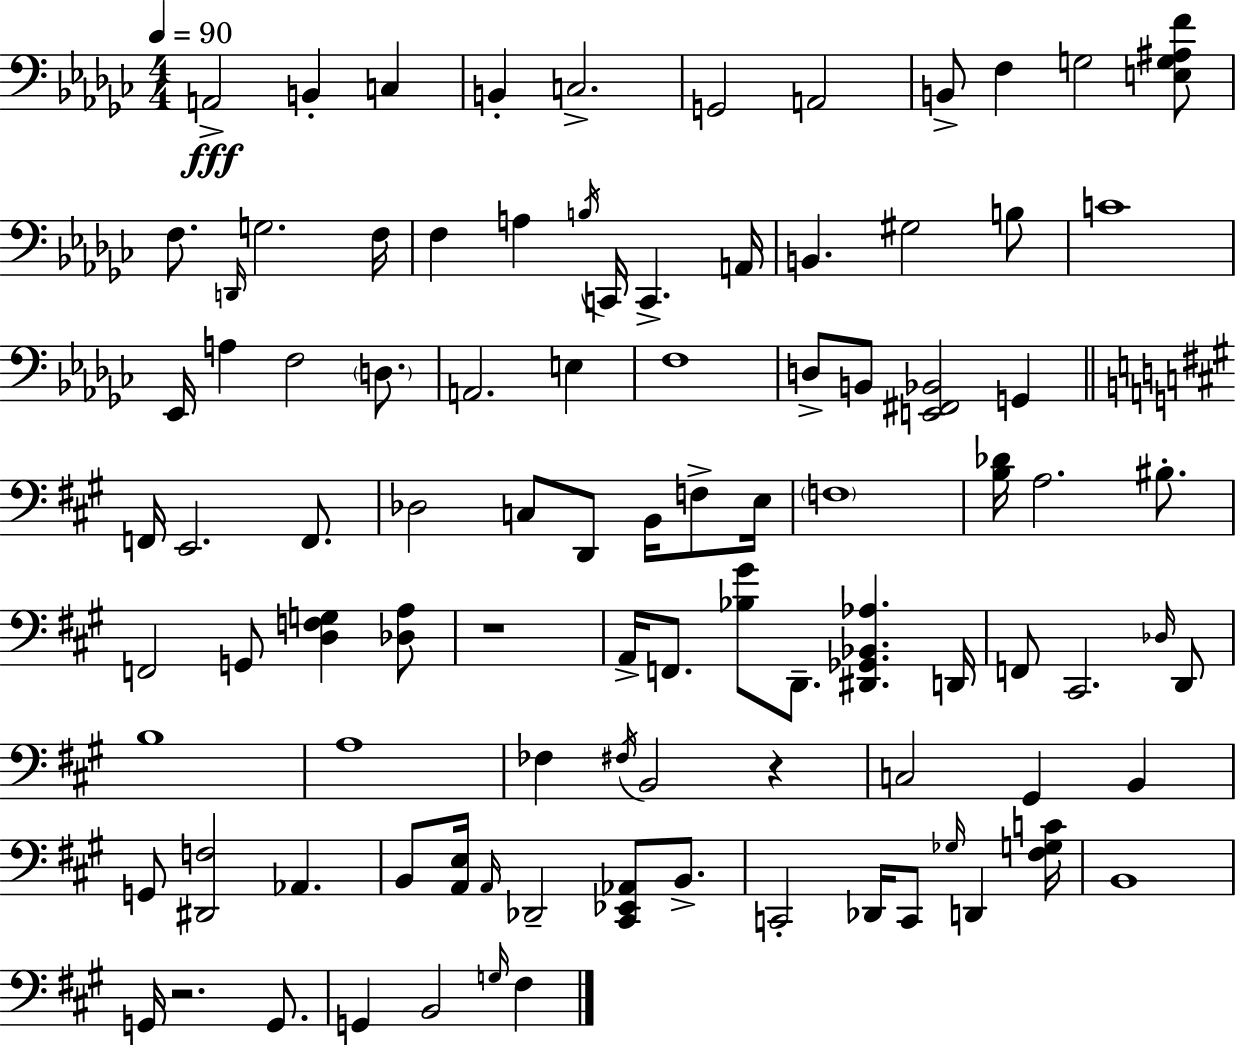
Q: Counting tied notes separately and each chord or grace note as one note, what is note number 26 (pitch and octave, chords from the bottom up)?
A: Eb2